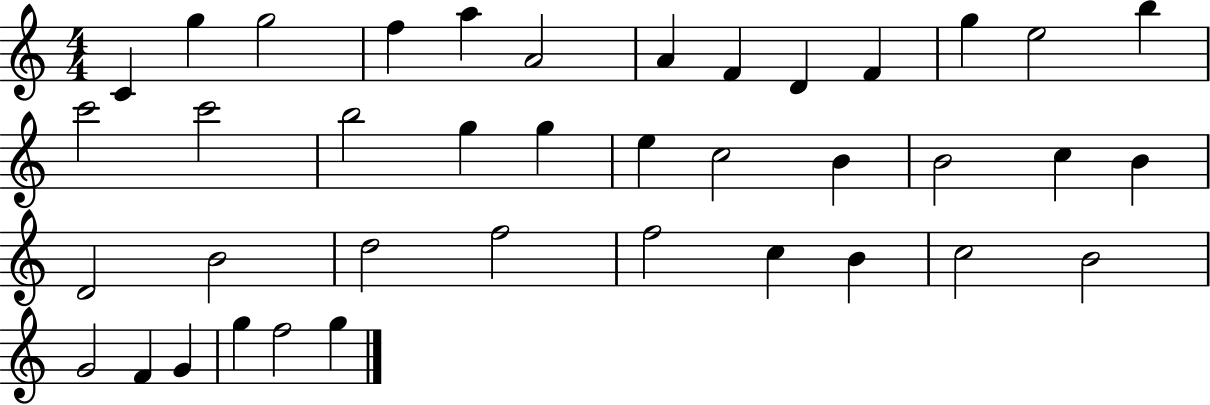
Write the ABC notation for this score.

X:1
T:
M:4/4
L:1/8
K:C
C2 g2 g4 | f2 a2 A4 | A2 F2 D2 F2 | g2 e4 b2 |
c'4 c'4 | b4 g2 g2 | e2 c4 B2 | B4 c2 B2 |
D4 B4 | d4 f4 | f4 c2 B2 | c4 B4 |
G4 F2 G2 | g2 f4 g2 |]